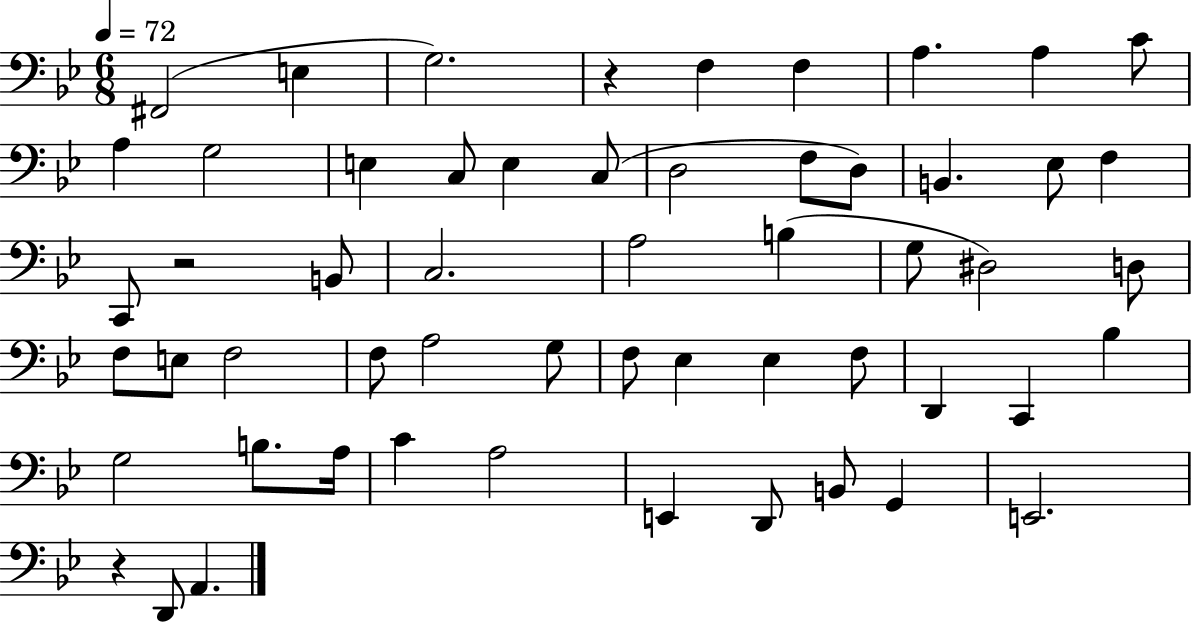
X:1
T:
M:6/8
L:1/8
Q:1/4=72
K:Bb clef=bass
(^F,,4 =E,2 | G,6) | z2 F,2 F,2 | A,3 A,2 C |
A,2 G,4 | =E,2 C, =E,2 (C, | D,4 F, D,) | =B,,3 E, F,2 |
C,, z4 =B,, | C,6 | A,4 (=B,2 | G, ^D,4) =D, |
F, =E, F,4 | F, A,4 G, | F, E,2 E,2 F, | D,,2 C,,2 B,2 |
G,4 =B,3/2 A,/2 | C2 A,4 | =E,,2 D,, =B,, G,,2 | =E,,6 |
z2 D,, A,,3 |]